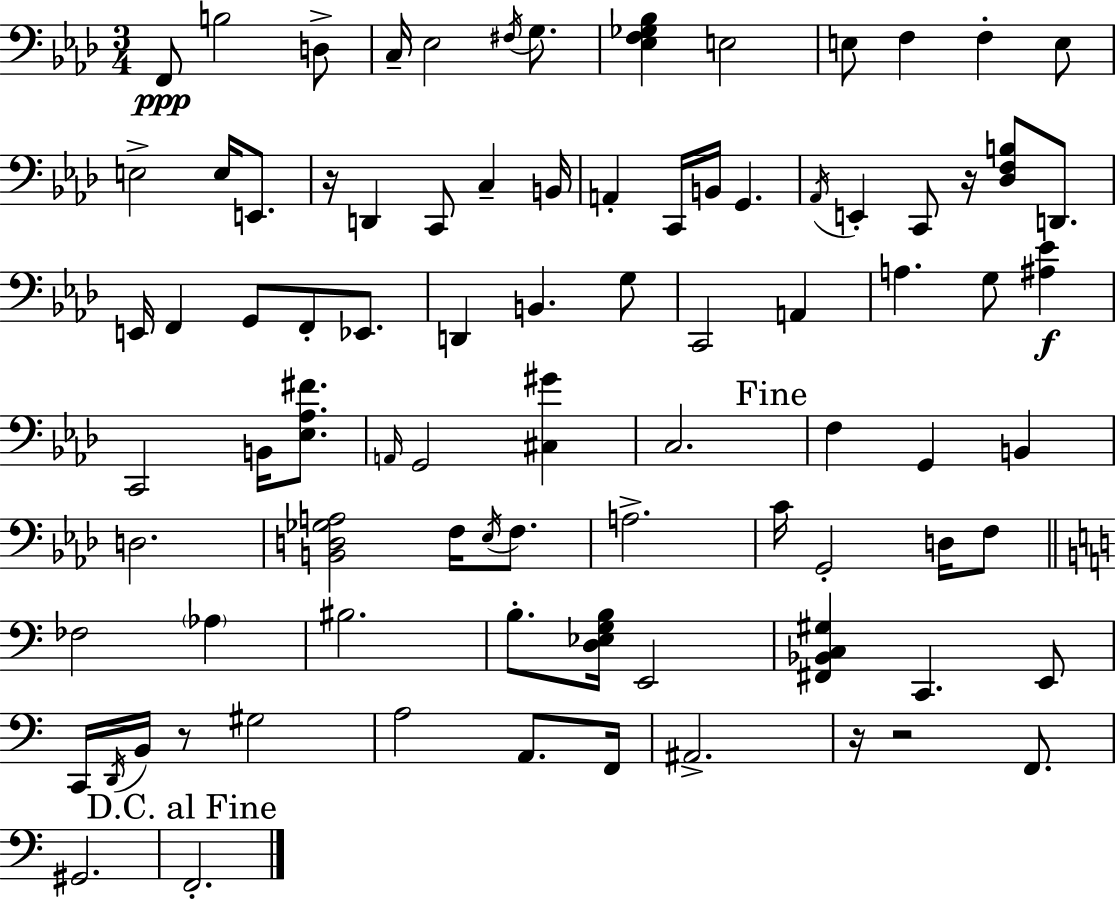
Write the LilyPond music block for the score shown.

{
  \clef bass
  \numericTimeSignature
  \time 3/4
  \key f \minor
  f,8\ppp b2 d8-> | c16-- ees2 \acciaccatura { fis16 } g8. | <ees f ges bes>4 e2 | e8 f4 f4-. e8 | \break e2-> e16 e,8. | r16 d,4 c,8 c4-- b,16 | a,4-. c,16 b,16 g,4. | \acciaccatura { aes,16 } e,4-. c,8 r16 <des f b>8 d,8. | \break e,16 f,4 g,8 f,8-. ees,8. | d,4 b,4. g8 | c,2 a,4 | a4. g8 <ais ees'>4\f | \break c,2 b,16 <ees aes fis'>8. | \grace { a,16 } g,2 <cis gis'>4 | c2. | \once \override Score.RehearsalMark.break-visibility = #begin-of-line-invisible \once \override Score.RehearsalMark.self-alignment-X = #RIGHT \mark "Fine" f4 g,4 b,4 | \break d2. | <b, d ges a>2 f16 \acciaccatura { ees16 } f8. | a2.-> | c'16 g,2-. d16 f8 | \break \bar "||" \break \key c \major fes2 \parenthesize aes4 | bis2. | b8.-. <d ees g b>16 e,2 | <fis, bes, c gis>4 c,4. e,8 | \break c,16 \acciaccatura { d,16 } b,16 r8 gis2 | a2 a,8. f,16 | ais,2.-> | r16 r2 f,8. | \break gis,2. | f,2.-. | \once \override Score.RehearsalMark.break-visibility = #begin-of-line-invisible \once \override Score.RehearsalMark.self-alignment-X = #RIGHT \mark "D.C. al Fine" \bar "|."
}